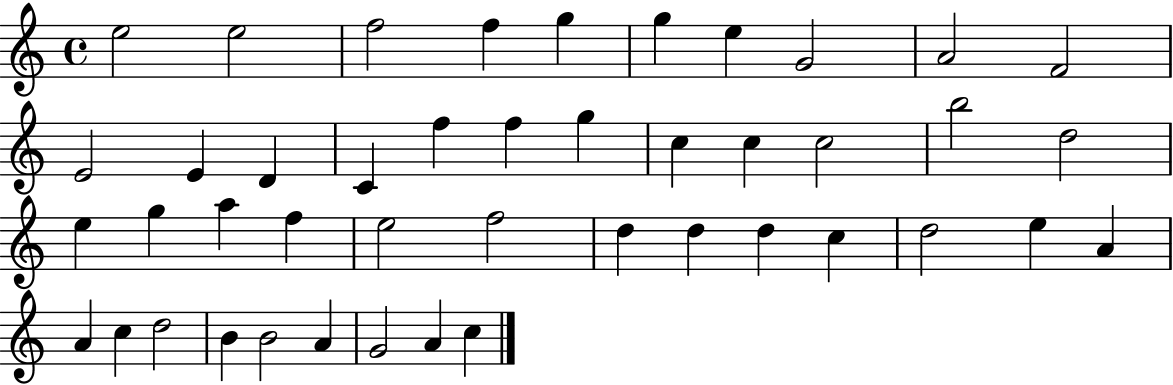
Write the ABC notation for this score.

X:1
T:
M:C
L:1/8
K:C
e4 e4 | f4 f2 g2 | g2 e2 G4 | A4 F4 |
E4 E2 D2 | C2 f2 f2 g2 | c2 c2 c4 | b4 d4 |
e2 g2 a2 f2 | e4 f4 | d2 d2 d2 c2 | d4 e2 A2 |
A2 c2 d4 | B2 B4 A2 | G4 A2 c2 |]